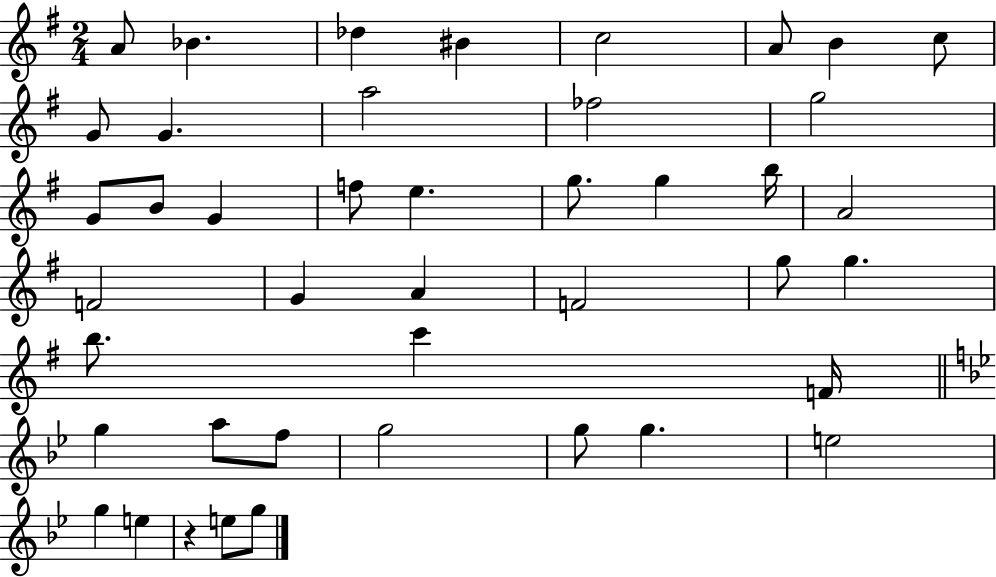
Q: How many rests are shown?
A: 1